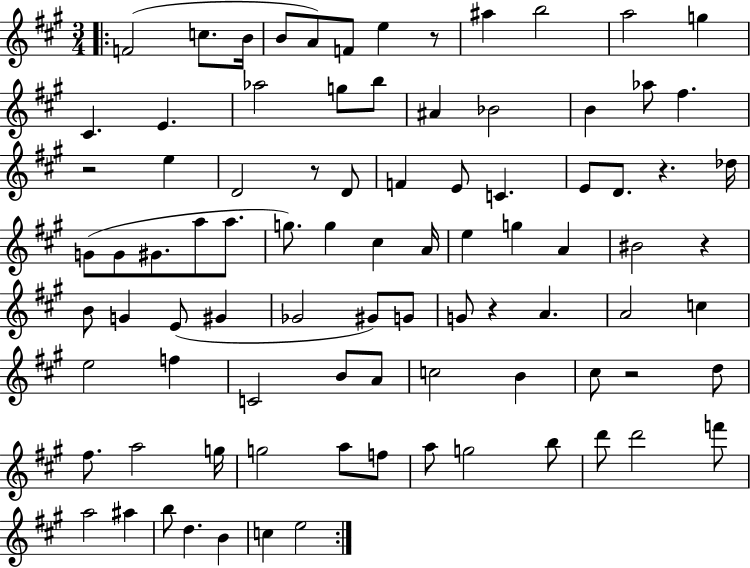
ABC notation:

X:1
T:
M:3/4
L:1/8
K:A
|: (=F4 =c3/2 B/2 | B A) =F e2 z | ^a2 b4 | a4 =g2 |
C3 E3 | _a4 =g b | ^A2 _B4 | B2 _a f3 |
z4 e2 | D4 z D | =F2 E =C3 | E D3/2 z3 _d/2 |
(=G =G ^G3/2 a a3/2 | =g3/2) =g2 c2 A/2 | e2 =g2 A2 | ^B4 z2 |
B =G2 (E ^G2 | _G4 ^G) =G | =G z2 A3 | A4 =c2 |
e4 =f2 | =C4 B A | =c4 B2 | c z4 d |
f3/2 a4 =g/2 | =g4 a =f | a =g4 b | d' d'4 =f' |
a4 ^a2 | b d3 B2 | =c2 e4 :|